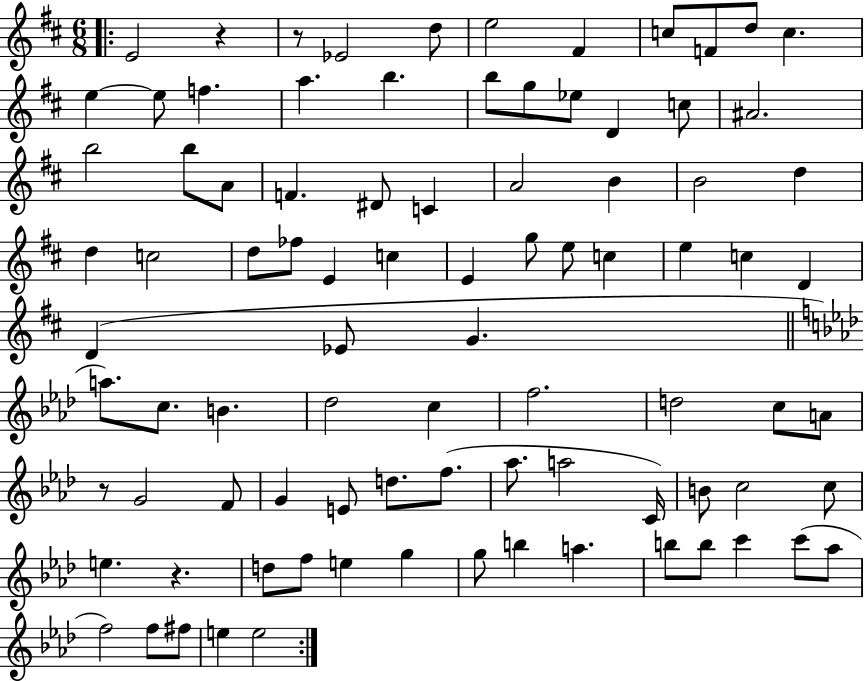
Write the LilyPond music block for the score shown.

{
  \clef treble
  \numericTimeSignature
  \time 6/8
  \key d \major
  \repeat volta 2 { \bar ".|:" e'2 r4 | r8 ees'2 d''8 | e''2 fis'4 | c''8 f'8 d''8 c''4. | \break e''4~ e''8 f''4. | a''4. b''4. | b''8 g''8 ees''8 d'4 c''8 | ais'2. | \break b''2 b''8 a'8 | f'4. dis'8 c'4 | a'2 b'4 | b'2 d''4 | \break d''4 c''2 | d''8 fes''8 e'4 c''4 | e'4 g''8 e''8 c''4 | e''4 c''4 d'4 | \break d'4( ees'8 g'4. | \bar "||" \break \key aes \major a''8.) c''8. b'4. | des''2 c''4 | f''2. | d''2 c''8 a'8 | \break r8 g'2 f'8 | g'4 e'8 d''8. f''8.( | aes''8. a''2 c'16) | b'8 c''2 c''8 | \break e''4. r4. | d''8 f''8 e''4 g''4 | g''8 b''4 a''4. | b''8 b''8 c'''4 c'''8( aes''8 | \break f''2) f''8 fis''8 | e''4 e''2 | }
}